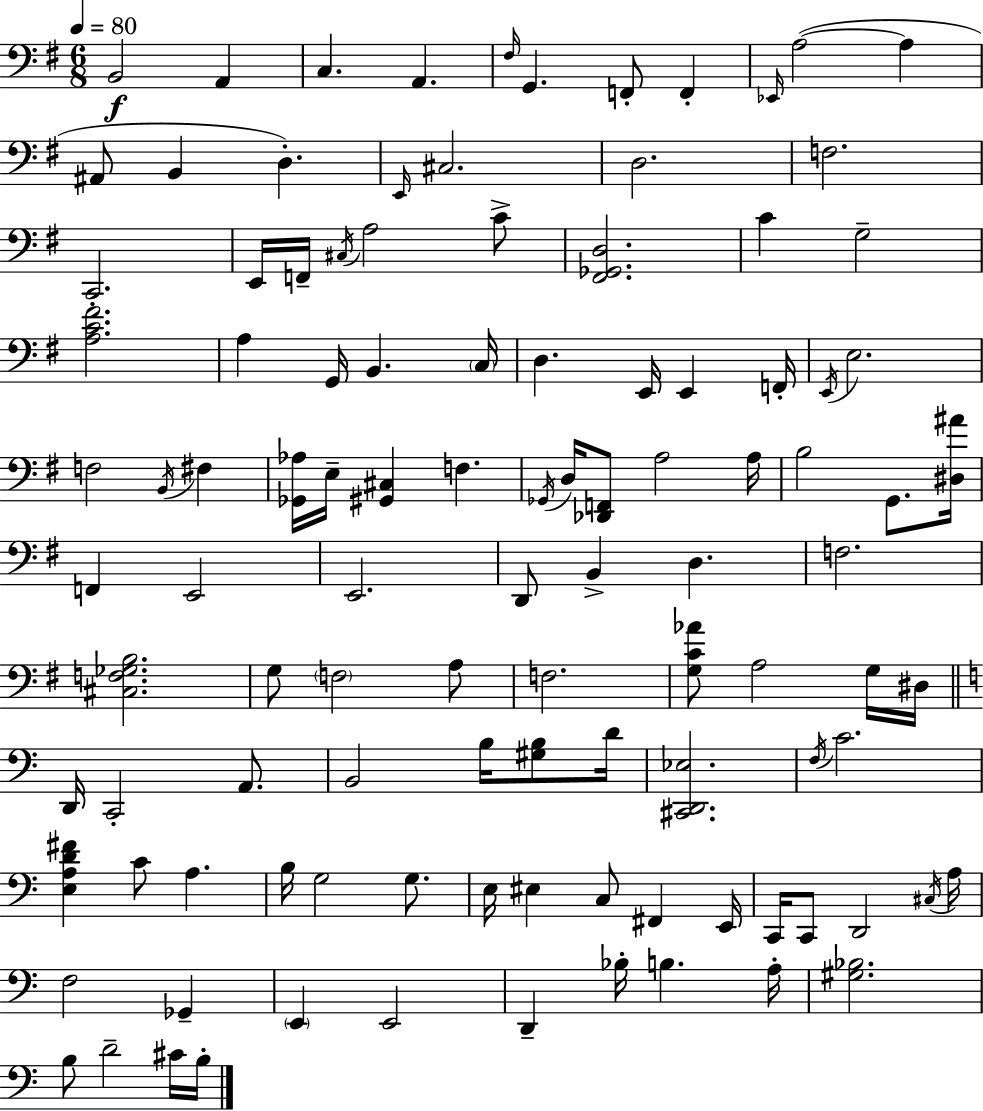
X:1
T:
M:6/8
L:1/8
Q:1/4=80
K:G clef=bass
!f!B,,4 A,,2 | C,3 A,,3 | {F,/2} G,,3 .=F,, .=F,,2 | {_E,,/2} (A,4- A,2 |
^A,, B,,2 .D,3) | {E,,/2} ^C,6 | D,6 | =F,6 |
.C,,6 | E,,/2 !tenuto!=F,,/2 {/^C,/2} A,4 !accent!=C | [F,,_G,,D,]6 | C2 !tenuto!G,4 |
[A,CF]6 | A,2 G,,/2 B,,3 C,/2 | D,3 E,,/2 E,,2 .=F,,/2 | {/E,,/2} E,6 |
=F,4 {/B,,/2} ^F,2 | [_G,,_A,]/2 !tenuto!E,/2 [^G,,^C,]2 =F,3 | {/_G,,/2} D,/2 [_D,,=F,,] A,4 A,/2 | B,4 G,,3/2 [^D,^A]/2 |
=F,,2 E,,4 | E,,6 | D,, !accent!B,,2 D,3 | =F,6 |
[^C,=F,_G,B,]6 | G, =F,4 A, | =F,6 | [G,C_A] =A,4 G,/2 ^D,/2 ||
K:C clef=bass
D,,/2 .C,,4 A,,3/2 | B,,4 B,/2 [^G,B,] D/2 | [^C,,D,,_E,]6 | {/F,/2} C6 |
[E,A,D^F]2 C A,3 | B,/2 G,4 G,3/2 | E,/2 ^E,2 C, ^F,,2 =E,,/2 | C,,/2 C,, D,,4 {/^C,/2} A,/2 |
F,4 !tenuto!_G,,2 | E,,2 E,,4 | !tenuto!D,,2 ._B,/2 =B,3 .A,/2 | [^G,_B,]6 |
B, !tenuto!D4 ^C/2 .B,/2 |]